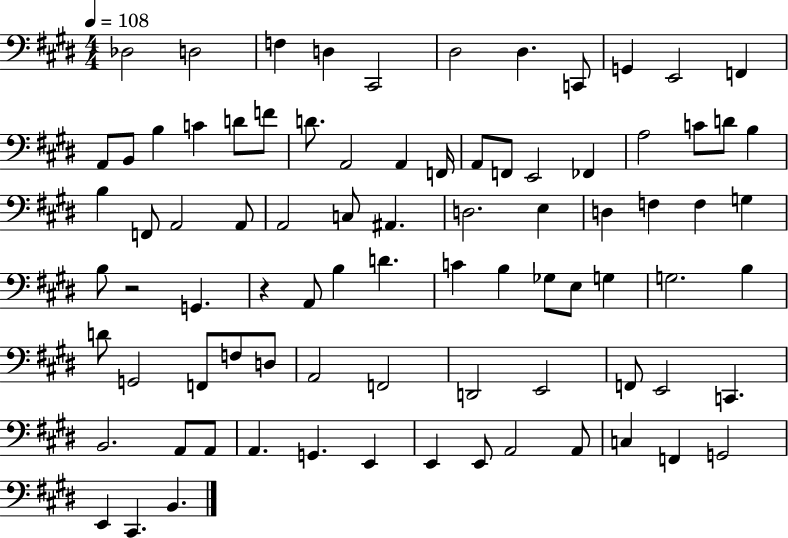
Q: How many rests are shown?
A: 2